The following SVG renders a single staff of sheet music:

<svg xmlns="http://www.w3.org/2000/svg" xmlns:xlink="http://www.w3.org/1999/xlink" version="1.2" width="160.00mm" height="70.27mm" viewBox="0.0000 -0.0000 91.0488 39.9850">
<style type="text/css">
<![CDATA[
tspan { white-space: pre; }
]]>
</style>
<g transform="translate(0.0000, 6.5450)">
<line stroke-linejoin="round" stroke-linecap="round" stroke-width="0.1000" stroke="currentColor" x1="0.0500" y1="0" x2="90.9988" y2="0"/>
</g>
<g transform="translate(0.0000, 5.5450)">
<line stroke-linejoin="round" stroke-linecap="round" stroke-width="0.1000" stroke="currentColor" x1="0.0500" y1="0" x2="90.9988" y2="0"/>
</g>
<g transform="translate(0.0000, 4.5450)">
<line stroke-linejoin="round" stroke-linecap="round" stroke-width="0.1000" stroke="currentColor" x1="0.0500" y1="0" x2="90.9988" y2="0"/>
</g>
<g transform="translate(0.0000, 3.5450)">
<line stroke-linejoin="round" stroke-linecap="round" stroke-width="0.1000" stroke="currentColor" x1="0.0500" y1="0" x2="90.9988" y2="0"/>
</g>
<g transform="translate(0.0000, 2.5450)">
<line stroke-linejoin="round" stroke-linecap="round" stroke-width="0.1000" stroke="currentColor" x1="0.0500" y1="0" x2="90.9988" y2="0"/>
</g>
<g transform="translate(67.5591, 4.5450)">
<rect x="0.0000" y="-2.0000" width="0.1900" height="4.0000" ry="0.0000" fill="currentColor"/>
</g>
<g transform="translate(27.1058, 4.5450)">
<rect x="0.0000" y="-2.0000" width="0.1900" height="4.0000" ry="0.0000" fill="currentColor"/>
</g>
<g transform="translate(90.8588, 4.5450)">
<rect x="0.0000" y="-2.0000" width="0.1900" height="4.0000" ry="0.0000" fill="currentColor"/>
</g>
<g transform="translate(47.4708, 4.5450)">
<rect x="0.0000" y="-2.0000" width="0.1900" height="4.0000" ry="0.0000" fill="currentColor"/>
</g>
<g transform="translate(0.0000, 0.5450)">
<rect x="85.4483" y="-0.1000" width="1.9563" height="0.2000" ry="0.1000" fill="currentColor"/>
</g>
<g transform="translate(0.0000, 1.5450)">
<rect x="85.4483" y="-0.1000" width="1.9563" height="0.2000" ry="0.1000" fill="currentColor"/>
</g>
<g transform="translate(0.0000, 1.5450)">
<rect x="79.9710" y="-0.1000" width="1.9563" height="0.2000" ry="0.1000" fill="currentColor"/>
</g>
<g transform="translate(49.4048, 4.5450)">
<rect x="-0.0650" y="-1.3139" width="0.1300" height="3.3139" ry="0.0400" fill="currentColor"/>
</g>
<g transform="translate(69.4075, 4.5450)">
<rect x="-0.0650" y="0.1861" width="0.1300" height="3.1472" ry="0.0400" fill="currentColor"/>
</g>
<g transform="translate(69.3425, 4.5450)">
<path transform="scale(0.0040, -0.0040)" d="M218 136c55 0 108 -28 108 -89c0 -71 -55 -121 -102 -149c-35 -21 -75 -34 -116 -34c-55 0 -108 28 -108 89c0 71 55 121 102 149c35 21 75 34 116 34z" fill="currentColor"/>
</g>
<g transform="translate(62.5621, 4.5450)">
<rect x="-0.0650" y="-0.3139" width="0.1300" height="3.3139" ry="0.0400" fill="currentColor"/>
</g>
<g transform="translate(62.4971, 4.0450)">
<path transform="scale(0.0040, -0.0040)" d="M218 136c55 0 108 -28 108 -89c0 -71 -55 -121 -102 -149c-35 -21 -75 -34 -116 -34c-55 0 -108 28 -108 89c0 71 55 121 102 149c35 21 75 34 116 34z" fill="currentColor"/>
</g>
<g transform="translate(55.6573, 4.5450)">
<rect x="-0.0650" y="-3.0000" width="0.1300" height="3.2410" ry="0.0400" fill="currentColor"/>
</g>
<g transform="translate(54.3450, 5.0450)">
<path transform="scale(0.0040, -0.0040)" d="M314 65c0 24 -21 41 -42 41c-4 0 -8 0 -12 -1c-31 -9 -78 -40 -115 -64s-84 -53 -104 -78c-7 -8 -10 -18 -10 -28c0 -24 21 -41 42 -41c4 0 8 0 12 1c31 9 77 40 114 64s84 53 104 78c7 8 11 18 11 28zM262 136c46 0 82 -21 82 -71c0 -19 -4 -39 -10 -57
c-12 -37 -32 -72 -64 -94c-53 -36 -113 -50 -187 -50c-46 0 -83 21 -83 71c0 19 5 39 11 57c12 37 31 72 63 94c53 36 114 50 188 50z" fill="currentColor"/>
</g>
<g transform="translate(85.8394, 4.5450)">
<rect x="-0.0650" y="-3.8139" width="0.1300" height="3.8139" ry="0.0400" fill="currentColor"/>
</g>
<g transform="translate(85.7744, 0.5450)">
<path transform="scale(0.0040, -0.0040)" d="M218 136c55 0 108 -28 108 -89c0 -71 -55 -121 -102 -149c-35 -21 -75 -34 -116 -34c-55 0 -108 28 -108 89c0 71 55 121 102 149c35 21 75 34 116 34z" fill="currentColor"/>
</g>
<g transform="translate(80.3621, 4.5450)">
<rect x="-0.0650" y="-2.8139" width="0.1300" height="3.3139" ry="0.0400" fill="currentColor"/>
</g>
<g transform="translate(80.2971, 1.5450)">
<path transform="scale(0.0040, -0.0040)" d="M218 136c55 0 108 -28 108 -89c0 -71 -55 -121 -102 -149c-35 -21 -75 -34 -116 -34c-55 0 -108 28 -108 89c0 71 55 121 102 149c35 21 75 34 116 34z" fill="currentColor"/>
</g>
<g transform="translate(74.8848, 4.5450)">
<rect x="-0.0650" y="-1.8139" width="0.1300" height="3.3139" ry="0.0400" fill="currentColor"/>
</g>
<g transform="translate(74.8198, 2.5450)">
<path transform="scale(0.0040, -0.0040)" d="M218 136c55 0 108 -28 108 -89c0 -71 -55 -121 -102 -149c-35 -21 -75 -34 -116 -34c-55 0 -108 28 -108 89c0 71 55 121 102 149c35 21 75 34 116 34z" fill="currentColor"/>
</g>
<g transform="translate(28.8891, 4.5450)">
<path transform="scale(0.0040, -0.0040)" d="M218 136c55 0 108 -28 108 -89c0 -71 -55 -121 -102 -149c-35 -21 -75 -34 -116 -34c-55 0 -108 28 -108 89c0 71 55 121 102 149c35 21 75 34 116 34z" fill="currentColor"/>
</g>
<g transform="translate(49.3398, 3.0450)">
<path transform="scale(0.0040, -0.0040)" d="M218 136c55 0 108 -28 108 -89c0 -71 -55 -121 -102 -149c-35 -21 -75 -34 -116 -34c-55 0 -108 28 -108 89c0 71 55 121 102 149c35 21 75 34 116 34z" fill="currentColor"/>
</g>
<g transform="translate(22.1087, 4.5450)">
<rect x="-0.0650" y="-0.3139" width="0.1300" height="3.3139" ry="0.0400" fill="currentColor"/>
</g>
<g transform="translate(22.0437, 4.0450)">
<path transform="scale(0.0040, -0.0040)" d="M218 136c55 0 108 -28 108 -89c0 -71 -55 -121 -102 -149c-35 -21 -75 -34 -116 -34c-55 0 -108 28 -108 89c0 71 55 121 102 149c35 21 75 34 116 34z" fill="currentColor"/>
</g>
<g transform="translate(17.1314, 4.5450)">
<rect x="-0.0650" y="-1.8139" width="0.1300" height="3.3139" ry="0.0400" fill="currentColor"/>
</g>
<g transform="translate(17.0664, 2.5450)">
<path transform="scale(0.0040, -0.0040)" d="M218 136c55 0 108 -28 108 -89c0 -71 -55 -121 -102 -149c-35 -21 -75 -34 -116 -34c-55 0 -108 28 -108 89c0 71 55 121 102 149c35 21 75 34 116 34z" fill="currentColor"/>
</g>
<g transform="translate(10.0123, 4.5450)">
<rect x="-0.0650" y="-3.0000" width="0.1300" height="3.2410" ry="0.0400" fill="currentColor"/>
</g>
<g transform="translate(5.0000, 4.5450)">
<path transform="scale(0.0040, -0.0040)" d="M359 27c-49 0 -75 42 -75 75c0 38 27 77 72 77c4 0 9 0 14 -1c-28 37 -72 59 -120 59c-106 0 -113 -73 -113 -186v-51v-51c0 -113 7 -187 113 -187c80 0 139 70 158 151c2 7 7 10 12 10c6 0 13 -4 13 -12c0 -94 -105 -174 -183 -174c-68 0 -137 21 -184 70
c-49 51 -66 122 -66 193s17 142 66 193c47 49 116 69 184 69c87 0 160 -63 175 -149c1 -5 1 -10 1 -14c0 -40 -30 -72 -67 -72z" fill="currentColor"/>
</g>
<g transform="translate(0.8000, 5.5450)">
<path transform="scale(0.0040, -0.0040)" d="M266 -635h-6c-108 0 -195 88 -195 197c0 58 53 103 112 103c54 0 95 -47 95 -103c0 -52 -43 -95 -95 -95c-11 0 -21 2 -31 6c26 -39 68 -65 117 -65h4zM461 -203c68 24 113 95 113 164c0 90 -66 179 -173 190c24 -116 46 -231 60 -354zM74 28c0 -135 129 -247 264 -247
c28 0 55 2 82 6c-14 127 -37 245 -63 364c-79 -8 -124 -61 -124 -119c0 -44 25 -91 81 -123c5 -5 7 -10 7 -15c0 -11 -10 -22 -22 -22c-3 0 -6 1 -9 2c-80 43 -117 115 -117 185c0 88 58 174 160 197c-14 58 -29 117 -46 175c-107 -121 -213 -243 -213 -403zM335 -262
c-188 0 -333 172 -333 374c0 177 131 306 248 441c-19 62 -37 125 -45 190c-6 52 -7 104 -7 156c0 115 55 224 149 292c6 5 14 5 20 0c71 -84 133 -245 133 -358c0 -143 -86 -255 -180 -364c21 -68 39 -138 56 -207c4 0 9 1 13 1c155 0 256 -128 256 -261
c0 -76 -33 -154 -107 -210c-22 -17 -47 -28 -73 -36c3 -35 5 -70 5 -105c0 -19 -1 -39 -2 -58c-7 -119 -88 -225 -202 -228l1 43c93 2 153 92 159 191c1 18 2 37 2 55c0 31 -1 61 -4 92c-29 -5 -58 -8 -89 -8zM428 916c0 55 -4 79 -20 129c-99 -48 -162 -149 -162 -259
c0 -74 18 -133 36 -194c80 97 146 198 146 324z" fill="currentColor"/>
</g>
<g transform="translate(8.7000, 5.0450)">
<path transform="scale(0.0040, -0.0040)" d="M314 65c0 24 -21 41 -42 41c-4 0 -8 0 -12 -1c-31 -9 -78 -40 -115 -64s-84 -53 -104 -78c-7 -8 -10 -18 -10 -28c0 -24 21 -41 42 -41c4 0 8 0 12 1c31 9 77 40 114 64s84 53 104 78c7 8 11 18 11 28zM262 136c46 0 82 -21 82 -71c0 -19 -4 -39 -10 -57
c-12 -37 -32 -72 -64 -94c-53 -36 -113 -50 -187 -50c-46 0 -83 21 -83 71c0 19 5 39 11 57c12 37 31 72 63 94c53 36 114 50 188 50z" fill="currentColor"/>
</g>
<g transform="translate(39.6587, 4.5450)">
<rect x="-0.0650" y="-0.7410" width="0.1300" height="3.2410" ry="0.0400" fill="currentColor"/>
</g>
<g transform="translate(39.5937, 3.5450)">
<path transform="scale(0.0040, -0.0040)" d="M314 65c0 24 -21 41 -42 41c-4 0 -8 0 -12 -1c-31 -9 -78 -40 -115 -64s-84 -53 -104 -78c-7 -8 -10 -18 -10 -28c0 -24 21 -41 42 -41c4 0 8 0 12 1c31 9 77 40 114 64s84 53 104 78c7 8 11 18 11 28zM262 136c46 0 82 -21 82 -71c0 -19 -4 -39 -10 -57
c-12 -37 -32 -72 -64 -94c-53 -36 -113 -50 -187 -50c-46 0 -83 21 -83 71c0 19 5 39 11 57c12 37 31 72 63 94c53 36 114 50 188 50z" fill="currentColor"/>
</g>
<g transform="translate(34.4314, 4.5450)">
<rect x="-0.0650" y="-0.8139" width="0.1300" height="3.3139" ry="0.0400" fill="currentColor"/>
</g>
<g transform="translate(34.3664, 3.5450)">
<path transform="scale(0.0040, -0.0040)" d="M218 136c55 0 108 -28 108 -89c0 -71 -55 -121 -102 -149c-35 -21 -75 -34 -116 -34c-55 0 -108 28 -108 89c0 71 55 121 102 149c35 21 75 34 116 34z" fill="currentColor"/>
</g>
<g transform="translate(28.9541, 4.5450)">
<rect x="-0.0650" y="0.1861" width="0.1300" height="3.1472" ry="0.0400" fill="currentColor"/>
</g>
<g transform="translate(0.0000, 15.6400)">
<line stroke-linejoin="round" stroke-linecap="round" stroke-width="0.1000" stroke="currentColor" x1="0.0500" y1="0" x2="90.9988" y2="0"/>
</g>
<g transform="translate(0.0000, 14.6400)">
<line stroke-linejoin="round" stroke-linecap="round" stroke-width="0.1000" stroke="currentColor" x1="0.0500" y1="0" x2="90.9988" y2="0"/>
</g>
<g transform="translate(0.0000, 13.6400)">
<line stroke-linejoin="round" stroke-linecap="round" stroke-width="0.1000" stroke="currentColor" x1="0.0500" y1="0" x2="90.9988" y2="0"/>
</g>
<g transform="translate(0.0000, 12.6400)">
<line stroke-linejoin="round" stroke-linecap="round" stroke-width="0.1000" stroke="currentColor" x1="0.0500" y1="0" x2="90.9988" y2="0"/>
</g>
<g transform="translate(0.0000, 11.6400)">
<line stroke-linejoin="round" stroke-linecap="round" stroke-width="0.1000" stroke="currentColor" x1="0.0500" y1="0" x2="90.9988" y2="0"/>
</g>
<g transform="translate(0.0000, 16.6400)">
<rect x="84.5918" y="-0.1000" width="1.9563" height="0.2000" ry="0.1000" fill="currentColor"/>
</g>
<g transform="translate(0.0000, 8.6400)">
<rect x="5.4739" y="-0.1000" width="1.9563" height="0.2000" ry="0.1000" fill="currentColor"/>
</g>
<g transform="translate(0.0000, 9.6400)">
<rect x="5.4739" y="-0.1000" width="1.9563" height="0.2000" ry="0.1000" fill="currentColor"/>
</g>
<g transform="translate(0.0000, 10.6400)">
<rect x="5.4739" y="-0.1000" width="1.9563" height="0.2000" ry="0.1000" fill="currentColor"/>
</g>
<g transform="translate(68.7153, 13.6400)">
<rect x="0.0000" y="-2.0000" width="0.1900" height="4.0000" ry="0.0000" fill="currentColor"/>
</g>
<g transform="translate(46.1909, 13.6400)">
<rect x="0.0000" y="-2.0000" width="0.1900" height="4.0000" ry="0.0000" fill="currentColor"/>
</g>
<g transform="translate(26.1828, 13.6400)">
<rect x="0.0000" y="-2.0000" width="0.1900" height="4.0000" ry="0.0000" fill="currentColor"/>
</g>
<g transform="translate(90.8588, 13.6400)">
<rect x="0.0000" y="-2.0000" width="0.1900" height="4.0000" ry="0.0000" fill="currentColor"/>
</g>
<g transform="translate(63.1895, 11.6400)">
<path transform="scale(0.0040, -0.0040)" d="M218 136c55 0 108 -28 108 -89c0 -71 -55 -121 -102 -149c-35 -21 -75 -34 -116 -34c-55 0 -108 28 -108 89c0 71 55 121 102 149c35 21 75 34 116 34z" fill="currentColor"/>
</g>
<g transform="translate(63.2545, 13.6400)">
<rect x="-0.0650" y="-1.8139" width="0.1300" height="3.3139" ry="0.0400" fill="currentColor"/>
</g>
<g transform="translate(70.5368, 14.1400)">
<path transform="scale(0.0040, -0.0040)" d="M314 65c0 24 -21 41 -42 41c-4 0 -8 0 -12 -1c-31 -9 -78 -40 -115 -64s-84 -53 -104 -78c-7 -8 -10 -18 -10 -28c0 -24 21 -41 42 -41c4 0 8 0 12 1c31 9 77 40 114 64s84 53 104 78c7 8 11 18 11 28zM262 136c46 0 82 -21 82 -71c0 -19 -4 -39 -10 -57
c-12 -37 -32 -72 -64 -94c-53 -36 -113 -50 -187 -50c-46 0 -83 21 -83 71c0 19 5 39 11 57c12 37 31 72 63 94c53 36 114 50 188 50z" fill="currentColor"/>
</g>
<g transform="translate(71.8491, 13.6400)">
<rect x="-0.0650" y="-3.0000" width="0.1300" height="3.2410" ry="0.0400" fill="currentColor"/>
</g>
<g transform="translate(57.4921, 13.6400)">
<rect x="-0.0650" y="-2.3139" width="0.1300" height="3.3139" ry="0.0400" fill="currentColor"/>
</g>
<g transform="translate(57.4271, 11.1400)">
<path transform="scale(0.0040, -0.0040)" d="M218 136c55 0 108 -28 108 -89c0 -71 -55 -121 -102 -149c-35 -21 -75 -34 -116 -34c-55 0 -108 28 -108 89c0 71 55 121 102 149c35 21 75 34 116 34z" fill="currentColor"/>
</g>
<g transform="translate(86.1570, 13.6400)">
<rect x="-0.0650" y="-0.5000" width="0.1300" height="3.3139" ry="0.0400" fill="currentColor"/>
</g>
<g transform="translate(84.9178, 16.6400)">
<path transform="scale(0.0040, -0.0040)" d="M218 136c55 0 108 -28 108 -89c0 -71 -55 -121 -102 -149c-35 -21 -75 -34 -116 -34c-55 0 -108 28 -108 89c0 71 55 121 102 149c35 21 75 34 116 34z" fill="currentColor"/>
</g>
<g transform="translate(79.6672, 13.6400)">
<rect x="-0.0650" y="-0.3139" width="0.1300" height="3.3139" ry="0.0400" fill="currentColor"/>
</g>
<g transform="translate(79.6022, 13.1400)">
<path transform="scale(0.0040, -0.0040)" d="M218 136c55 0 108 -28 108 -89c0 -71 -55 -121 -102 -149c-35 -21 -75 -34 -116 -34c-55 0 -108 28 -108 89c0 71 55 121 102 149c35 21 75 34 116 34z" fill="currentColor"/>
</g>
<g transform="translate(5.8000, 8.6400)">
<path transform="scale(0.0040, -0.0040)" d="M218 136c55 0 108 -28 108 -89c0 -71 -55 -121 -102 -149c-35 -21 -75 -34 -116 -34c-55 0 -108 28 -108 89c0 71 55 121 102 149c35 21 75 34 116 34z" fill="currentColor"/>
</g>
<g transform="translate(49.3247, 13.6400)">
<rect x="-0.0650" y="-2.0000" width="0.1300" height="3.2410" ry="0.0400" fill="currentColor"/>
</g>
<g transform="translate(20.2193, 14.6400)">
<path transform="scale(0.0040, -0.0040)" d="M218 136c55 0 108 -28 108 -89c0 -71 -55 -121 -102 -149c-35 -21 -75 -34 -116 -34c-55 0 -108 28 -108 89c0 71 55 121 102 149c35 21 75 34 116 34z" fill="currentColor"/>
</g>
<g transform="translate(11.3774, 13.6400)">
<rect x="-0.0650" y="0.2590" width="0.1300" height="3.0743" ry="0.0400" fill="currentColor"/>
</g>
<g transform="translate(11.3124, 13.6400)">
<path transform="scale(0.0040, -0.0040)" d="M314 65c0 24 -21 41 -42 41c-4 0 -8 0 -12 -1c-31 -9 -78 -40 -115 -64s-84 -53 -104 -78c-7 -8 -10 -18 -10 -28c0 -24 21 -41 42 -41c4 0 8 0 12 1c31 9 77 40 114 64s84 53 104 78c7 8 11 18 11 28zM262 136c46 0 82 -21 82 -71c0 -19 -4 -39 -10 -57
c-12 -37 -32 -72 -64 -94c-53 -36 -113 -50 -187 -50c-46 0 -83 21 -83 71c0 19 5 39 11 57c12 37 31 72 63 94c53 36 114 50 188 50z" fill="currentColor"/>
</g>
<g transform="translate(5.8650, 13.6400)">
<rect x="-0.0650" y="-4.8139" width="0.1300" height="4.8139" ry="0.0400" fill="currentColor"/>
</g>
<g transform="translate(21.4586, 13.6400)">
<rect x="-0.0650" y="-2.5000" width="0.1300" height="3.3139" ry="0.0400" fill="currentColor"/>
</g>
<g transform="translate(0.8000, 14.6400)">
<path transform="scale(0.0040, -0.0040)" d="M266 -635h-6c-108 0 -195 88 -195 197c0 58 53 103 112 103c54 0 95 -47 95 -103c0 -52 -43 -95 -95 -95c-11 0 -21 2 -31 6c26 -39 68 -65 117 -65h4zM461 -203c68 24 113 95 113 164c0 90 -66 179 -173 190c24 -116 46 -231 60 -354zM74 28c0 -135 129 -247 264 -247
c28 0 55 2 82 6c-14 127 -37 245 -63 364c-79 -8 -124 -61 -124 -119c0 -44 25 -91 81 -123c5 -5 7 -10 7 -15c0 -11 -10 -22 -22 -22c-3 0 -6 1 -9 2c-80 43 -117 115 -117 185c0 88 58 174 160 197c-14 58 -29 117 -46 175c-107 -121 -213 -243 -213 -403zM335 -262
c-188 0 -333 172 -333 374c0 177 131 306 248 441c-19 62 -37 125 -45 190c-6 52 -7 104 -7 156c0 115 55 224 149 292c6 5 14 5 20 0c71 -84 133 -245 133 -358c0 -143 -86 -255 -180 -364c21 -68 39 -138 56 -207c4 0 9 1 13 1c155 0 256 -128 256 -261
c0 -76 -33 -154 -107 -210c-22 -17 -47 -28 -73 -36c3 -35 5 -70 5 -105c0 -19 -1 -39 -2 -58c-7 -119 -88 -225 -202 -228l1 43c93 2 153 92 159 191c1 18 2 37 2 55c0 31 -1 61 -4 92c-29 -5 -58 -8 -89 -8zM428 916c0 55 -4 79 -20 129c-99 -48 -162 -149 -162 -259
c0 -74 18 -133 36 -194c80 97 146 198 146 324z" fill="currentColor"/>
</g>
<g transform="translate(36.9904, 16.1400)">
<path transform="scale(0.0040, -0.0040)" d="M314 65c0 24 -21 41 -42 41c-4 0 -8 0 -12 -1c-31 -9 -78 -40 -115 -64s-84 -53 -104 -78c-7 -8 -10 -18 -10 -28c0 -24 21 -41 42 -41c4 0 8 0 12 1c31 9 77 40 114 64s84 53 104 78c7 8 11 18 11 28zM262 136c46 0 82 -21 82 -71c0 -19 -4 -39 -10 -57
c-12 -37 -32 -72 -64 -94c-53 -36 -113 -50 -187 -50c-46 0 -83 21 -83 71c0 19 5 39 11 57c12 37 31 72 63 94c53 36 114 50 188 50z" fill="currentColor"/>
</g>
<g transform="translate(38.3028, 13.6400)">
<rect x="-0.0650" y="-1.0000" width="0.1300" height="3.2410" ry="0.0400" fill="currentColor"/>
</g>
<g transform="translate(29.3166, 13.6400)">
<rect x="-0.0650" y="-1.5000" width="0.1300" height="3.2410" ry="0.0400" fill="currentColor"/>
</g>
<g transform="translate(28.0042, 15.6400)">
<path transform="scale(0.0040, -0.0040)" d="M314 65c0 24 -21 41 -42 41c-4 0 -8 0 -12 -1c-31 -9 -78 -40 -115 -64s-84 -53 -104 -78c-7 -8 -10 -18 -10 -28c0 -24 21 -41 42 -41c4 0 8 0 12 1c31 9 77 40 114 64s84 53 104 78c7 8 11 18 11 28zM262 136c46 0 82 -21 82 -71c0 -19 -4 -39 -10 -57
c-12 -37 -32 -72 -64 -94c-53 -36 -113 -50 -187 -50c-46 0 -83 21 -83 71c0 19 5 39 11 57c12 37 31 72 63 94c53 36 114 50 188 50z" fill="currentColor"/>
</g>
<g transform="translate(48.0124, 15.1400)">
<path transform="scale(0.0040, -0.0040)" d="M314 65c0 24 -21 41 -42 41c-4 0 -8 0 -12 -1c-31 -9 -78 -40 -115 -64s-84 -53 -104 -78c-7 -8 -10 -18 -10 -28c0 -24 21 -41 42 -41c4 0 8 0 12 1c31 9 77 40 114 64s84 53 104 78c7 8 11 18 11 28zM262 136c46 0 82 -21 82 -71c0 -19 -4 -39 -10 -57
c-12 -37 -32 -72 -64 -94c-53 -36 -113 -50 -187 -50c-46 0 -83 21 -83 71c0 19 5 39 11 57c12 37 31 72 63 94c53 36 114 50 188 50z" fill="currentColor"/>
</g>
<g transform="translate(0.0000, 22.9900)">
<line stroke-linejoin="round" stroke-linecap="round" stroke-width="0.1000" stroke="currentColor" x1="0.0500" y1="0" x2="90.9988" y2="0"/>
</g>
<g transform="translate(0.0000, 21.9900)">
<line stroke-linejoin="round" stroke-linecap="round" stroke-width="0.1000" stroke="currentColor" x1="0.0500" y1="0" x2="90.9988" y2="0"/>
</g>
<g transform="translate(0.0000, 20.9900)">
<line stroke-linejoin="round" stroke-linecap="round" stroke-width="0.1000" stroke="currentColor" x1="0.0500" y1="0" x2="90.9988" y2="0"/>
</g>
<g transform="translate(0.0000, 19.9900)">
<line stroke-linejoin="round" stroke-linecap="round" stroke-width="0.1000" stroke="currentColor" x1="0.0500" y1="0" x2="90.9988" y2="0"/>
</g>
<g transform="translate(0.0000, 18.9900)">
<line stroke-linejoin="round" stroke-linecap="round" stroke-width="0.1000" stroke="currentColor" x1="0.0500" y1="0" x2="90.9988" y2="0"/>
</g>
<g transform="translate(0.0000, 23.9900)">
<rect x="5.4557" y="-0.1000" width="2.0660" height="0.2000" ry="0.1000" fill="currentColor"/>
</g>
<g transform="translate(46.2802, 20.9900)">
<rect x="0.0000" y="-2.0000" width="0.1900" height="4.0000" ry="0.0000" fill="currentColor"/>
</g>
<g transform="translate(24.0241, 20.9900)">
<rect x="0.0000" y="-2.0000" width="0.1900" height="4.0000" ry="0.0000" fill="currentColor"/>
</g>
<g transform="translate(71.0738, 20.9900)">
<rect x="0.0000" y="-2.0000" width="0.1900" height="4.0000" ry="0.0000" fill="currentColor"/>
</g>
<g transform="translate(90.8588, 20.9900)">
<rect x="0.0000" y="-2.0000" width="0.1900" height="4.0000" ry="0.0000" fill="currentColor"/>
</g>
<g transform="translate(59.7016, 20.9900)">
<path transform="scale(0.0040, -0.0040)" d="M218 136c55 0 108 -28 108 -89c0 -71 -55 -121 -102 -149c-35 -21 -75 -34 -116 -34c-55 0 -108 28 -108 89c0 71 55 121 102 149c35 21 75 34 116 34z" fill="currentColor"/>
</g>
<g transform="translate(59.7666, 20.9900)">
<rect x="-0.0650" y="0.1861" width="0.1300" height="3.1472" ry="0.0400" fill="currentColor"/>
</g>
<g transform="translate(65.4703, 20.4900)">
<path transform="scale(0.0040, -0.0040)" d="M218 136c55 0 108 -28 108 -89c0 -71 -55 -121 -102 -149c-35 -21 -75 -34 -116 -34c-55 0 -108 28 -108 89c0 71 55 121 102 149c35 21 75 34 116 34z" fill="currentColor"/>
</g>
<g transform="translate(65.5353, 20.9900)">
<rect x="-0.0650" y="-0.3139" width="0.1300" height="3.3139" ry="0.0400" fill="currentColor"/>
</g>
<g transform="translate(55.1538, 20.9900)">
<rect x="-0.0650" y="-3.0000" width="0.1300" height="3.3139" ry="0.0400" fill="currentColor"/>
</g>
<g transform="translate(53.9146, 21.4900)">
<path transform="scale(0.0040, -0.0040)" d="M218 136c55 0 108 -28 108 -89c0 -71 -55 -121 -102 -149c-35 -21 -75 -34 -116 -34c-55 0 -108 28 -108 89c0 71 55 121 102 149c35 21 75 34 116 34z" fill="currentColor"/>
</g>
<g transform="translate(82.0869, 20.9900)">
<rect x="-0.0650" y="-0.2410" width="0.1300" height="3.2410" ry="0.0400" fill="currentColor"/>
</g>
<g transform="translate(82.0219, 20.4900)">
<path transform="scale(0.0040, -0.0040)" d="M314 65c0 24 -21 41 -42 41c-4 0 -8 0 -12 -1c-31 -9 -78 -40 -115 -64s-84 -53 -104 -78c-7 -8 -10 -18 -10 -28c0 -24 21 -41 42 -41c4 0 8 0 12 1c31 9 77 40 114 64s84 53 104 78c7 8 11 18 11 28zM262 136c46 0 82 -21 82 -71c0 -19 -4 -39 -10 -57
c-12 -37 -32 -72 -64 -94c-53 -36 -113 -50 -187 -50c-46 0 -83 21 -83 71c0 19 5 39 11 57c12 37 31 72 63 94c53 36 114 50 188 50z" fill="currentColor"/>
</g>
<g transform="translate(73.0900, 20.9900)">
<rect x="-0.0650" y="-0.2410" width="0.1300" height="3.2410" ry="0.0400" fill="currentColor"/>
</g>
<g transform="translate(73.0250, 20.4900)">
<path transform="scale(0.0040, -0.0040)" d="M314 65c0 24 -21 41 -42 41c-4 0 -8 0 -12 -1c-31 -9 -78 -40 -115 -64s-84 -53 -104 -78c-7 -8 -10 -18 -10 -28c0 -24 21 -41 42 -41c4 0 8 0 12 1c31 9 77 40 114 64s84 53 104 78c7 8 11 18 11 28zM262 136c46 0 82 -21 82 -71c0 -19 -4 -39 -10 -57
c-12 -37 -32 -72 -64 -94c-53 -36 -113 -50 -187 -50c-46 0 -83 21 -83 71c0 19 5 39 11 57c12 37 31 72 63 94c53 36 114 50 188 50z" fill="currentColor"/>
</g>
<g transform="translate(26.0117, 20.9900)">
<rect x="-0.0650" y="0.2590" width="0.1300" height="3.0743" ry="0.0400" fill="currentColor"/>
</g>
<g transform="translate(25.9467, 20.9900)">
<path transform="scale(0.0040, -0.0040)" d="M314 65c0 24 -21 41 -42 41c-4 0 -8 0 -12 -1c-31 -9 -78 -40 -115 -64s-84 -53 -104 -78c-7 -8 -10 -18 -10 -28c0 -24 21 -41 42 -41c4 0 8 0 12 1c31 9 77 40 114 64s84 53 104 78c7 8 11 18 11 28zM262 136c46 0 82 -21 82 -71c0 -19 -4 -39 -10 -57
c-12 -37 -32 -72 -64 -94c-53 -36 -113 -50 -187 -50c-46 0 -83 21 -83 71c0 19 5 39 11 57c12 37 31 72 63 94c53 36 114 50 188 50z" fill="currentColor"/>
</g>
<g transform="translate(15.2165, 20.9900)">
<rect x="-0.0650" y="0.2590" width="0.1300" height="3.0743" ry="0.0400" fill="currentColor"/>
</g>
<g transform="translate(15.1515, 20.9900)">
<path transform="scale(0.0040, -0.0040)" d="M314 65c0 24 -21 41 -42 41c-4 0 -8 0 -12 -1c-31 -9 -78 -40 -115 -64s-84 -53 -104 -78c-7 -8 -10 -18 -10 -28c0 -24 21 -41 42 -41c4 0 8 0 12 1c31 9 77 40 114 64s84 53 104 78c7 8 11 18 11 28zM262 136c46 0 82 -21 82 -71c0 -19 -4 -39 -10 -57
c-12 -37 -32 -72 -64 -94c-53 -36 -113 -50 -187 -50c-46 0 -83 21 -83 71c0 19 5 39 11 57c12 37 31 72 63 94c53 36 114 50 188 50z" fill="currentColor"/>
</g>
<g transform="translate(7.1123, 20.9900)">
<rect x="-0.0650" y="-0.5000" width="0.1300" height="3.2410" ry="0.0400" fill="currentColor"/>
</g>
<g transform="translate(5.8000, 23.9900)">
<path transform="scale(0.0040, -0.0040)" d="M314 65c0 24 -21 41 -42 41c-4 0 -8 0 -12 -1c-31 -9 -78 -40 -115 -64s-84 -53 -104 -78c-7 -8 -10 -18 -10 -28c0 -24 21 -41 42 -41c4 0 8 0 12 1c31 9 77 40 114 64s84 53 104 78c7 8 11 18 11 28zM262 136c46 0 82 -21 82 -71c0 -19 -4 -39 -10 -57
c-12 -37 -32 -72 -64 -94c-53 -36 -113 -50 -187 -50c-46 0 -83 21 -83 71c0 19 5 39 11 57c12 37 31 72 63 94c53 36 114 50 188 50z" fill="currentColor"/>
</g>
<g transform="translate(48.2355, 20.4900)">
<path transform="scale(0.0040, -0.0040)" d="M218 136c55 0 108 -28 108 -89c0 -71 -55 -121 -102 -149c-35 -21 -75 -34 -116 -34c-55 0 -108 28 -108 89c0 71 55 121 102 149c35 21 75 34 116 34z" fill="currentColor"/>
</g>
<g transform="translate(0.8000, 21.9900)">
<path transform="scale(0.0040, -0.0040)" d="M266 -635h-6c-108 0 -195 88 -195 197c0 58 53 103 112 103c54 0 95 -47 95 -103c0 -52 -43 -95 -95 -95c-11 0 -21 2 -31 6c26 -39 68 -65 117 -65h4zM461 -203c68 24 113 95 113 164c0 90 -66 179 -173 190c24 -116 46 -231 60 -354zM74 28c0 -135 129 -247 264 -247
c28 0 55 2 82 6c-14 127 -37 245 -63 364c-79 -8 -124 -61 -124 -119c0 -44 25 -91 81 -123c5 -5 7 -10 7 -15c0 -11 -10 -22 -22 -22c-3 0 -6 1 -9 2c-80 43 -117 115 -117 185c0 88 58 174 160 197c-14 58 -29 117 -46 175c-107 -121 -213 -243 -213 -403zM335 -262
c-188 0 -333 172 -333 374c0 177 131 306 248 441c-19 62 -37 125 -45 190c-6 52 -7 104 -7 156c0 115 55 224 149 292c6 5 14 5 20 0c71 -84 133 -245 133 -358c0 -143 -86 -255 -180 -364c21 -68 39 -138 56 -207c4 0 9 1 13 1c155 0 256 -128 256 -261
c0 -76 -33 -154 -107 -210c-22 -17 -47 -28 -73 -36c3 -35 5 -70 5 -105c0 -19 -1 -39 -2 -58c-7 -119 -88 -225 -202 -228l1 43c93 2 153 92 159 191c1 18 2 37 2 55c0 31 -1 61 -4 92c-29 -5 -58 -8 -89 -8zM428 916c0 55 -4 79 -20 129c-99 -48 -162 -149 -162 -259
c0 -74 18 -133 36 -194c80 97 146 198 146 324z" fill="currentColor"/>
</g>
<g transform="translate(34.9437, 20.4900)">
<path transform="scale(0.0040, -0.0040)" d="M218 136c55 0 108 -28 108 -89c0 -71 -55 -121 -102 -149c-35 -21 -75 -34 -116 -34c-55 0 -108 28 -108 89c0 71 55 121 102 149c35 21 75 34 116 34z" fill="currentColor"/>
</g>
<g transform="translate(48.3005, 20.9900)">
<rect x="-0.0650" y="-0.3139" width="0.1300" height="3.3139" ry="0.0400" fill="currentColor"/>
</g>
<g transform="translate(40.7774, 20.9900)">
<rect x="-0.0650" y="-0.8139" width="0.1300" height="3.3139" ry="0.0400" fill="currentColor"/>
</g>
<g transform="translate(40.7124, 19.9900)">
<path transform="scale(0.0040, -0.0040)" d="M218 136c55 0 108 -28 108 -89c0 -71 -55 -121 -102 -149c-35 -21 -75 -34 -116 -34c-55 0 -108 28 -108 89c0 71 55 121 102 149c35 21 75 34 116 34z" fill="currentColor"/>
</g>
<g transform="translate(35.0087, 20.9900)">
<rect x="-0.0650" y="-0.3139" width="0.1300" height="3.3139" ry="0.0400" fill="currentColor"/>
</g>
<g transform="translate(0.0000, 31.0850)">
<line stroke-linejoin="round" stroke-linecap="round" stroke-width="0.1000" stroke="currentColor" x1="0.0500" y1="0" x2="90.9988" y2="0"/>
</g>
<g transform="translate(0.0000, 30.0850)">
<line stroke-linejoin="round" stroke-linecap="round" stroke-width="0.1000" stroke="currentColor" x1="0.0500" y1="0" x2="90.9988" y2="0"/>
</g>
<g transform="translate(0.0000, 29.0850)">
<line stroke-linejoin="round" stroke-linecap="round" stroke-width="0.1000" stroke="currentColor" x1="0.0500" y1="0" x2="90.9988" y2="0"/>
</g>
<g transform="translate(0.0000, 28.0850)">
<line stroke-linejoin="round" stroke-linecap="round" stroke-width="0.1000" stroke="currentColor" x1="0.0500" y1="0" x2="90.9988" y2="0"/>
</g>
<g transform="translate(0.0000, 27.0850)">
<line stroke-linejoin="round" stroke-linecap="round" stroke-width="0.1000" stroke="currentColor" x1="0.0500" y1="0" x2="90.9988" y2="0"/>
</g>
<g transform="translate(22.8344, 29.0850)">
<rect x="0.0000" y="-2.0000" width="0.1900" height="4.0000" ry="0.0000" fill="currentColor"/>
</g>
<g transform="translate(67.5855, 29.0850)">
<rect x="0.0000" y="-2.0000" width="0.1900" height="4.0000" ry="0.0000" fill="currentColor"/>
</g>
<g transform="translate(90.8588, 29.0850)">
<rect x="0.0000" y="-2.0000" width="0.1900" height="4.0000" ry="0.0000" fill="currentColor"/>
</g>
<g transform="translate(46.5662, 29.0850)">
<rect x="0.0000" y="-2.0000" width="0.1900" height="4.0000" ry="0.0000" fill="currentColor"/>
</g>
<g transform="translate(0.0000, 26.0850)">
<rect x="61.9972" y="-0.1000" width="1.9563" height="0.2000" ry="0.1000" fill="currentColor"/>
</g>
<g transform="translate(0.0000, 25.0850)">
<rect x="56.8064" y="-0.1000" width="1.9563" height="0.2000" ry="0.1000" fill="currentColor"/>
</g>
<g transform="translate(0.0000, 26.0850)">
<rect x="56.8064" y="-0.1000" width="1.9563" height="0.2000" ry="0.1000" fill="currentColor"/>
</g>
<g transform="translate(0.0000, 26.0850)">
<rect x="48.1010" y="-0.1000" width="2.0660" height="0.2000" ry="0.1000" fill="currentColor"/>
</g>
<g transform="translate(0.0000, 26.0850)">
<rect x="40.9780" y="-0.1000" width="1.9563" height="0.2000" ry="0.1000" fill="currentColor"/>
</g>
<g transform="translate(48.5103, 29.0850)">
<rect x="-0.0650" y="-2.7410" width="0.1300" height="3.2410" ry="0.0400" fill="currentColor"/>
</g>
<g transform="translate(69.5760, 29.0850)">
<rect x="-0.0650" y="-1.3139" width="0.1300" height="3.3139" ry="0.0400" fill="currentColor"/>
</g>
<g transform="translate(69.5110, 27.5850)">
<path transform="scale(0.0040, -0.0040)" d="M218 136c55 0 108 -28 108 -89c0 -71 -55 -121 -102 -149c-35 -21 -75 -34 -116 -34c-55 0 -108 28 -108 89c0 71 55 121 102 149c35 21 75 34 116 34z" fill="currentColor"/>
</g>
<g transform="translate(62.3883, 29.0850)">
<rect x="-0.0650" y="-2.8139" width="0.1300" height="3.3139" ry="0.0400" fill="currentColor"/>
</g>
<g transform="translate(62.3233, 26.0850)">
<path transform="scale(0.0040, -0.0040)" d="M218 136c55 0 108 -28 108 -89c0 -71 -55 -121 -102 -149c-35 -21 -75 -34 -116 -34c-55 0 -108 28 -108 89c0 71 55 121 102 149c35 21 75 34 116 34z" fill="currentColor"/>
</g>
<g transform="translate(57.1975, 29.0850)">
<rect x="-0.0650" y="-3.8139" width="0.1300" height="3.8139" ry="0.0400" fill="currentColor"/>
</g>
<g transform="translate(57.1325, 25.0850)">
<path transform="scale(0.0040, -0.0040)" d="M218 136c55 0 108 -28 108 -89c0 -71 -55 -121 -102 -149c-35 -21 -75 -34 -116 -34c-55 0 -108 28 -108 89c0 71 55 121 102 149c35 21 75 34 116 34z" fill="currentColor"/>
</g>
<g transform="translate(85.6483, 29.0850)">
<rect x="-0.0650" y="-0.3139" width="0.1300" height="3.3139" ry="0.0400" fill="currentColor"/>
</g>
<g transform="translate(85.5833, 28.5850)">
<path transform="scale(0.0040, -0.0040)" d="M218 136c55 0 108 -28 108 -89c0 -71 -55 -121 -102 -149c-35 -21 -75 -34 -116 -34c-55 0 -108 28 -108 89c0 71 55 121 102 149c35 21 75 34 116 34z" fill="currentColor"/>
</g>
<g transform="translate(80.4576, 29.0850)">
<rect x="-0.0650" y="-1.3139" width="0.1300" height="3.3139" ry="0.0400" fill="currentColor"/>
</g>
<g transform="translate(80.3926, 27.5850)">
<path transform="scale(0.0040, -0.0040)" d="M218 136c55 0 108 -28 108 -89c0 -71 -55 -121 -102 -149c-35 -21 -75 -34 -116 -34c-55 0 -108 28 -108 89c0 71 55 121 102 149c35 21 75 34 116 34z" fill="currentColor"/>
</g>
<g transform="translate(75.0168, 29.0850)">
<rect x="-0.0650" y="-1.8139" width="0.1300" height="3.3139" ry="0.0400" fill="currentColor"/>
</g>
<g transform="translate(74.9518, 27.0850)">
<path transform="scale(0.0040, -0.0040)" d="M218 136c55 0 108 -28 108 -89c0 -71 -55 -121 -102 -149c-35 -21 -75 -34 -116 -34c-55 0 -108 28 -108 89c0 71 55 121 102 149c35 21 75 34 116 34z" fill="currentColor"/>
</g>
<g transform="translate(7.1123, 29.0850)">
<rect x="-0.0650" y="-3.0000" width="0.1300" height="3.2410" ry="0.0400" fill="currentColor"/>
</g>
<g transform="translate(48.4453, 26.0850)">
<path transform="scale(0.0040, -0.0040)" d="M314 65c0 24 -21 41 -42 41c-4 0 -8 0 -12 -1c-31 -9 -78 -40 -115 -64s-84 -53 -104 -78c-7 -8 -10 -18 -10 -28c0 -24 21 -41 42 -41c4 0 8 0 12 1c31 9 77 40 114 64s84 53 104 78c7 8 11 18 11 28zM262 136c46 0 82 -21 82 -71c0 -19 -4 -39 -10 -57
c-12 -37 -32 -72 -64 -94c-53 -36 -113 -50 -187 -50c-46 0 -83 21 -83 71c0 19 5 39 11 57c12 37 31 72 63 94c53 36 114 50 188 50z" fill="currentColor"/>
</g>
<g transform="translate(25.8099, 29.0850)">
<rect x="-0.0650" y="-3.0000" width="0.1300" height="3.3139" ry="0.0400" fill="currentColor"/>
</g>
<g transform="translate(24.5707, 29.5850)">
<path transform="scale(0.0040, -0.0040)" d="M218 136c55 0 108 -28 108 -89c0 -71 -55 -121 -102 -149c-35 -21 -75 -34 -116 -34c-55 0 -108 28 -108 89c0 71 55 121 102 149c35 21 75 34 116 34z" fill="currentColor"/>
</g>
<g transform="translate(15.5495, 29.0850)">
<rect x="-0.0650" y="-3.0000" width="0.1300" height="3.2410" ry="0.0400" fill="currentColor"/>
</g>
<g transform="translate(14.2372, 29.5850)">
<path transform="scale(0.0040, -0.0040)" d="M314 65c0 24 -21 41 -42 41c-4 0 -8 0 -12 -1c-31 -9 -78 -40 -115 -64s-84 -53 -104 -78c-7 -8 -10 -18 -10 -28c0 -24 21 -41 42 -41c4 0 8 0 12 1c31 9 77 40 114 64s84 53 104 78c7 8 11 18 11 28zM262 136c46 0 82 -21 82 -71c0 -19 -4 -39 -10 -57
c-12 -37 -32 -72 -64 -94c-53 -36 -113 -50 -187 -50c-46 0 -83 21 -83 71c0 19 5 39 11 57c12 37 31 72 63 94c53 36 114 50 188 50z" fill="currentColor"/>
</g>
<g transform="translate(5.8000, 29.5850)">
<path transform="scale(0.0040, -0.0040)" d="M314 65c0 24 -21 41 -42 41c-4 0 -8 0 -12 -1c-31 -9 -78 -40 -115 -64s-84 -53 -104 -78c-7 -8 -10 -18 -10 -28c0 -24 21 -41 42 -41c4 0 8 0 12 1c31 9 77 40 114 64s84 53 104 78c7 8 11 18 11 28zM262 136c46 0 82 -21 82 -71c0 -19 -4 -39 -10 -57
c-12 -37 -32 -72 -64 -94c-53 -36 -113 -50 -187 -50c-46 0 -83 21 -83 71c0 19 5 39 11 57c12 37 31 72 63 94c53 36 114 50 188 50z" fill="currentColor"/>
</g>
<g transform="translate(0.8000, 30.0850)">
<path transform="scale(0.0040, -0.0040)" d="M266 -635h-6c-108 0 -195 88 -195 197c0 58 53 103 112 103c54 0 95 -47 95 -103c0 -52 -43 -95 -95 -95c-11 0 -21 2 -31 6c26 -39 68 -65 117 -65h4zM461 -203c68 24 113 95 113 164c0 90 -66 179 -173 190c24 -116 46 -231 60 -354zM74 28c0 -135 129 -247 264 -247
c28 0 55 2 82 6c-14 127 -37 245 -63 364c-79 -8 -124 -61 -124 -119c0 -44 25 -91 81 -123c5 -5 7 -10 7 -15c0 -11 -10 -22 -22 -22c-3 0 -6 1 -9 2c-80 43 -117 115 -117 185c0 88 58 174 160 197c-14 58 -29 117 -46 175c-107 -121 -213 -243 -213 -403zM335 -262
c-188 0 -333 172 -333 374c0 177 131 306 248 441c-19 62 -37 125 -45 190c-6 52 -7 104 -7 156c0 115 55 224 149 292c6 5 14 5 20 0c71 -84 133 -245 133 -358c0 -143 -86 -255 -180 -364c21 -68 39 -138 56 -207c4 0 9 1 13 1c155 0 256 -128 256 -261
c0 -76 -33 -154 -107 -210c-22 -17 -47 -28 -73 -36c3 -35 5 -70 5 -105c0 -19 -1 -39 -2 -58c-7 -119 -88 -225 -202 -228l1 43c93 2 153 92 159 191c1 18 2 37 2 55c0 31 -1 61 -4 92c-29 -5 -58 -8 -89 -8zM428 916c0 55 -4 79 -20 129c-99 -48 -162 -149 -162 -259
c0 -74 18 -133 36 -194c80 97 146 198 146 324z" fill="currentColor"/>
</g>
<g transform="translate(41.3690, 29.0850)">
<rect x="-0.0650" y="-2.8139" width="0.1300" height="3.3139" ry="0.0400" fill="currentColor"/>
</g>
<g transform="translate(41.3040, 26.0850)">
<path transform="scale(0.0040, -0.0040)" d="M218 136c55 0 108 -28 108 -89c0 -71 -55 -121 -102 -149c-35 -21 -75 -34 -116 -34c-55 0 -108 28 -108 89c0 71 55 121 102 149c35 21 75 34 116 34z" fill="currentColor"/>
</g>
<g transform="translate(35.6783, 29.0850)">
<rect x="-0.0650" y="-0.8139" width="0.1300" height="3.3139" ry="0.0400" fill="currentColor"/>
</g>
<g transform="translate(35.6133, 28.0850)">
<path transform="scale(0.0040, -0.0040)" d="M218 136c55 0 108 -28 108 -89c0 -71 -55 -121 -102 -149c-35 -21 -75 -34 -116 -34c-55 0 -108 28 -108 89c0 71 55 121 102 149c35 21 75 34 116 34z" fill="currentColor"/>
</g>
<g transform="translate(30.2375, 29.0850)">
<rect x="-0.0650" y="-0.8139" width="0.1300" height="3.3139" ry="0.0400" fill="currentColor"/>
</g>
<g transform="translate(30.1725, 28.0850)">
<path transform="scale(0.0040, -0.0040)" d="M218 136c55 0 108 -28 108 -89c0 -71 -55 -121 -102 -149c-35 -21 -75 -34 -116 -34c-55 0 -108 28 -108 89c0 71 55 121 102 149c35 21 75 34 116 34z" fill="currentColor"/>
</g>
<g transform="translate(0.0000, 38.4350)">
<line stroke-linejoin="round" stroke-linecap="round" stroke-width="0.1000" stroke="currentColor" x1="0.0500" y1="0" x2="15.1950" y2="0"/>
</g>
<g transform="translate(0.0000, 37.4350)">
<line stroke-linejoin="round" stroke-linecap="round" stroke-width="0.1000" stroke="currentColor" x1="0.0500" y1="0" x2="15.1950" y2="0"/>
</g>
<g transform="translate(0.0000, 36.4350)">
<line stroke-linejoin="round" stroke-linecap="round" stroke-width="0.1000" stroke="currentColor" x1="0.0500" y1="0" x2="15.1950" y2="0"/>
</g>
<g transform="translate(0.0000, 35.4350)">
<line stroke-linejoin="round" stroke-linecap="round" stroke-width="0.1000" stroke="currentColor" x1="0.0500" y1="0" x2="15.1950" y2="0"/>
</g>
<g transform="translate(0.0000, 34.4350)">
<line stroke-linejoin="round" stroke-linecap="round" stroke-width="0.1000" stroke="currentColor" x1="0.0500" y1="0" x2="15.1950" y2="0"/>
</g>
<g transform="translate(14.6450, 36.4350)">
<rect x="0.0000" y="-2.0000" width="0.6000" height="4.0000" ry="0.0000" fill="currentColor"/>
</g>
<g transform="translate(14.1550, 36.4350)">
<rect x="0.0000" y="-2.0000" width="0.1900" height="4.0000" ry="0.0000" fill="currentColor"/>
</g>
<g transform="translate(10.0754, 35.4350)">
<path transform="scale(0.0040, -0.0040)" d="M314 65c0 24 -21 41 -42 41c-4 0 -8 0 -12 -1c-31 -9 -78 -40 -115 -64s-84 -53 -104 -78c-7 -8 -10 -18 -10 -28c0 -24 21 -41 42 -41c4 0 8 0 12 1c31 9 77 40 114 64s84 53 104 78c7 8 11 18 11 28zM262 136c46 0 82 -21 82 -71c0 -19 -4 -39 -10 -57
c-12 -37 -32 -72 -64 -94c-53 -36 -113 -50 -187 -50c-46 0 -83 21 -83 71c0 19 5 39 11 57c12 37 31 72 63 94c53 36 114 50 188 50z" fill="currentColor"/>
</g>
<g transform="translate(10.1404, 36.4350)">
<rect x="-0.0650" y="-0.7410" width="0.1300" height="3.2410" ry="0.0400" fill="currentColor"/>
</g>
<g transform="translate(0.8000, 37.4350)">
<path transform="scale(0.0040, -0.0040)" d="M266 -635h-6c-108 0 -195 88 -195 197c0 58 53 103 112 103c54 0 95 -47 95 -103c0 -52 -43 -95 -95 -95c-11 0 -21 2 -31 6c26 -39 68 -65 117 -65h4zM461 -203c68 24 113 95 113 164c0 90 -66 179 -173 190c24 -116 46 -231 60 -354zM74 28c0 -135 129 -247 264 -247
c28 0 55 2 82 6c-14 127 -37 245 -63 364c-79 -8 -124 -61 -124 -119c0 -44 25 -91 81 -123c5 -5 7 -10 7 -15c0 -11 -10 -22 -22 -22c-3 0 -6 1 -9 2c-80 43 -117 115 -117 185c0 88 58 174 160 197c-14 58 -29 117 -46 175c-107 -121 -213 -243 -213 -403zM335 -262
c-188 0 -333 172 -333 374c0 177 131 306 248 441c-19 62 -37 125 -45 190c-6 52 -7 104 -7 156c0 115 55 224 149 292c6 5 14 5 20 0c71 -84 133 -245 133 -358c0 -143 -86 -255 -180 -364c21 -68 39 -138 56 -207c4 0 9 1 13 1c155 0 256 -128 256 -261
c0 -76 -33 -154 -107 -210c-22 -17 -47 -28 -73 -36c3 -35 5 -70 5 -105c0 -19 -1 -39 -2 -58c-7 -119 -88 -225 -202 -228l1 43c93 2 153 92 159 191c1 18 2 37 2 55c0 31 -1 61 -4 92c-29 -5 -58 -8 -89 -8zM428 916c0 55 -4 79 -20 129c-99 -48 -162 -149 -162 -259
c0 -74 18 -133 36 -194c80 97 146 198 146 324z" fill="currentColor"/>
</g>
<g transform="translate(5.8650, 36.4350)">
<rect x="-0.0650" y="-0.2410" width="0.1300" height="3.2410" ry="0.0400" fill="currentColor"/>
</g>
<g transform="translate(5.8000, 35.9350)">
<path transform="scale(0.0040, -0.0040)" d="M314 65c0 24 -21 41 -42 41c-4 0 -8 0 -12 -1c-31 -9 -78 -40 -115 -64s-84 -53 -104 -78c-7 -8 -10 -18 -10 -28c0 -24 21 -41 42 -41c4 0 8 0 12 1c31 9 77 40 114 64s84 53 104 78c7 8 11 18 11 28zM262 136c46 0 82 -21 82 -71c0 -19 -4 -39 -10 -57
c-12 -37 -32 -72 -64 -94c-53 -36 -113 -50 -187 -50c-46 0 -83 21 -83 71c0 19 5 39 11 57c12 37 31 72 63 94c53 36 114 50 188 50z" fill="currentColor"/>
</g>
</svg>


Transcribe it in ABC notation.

X:1
T:
M:C
L:1/8
K:C
A4 f2 c2 | B2 d2 d4 | e2 A4 c2 | B2 f2 a2 c'2 |
e'2 B4 G2 | E4 D4 | F4 g2 f2 | A4 c2 C2 |
C4 B4 | B4 c2 d2 | c2 A2 B2 c2 | c4 c4 |
A4 A4 | A2 d2 d2 a2 | a4 c'2 a2 | e2 f2 e2 c2 |
c4 d4 |]